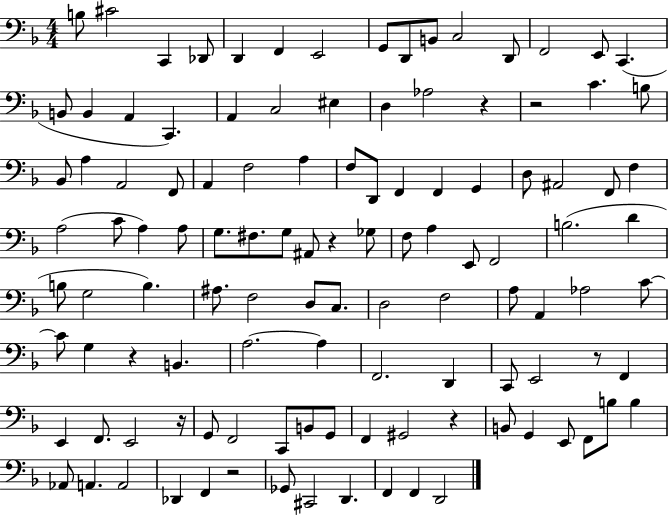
B3/e C#4/h C2/q Db2/e D2/q F2/q E2/h G2/e D2/e B2/e C3/h D2/e F2/h E2/e C2/q. B2/e B2/q A2/q C2/q. A2/q C3/h E#3/q D3/q Ab3/h R/q R/h C4/q. B3/e Bb2/e A3/q A2/h F2/e A2/q F3/h A3/q F3/e D2/e F2/q F2/q G2/q D3/e A#2/h F2/e F3/q A3/h C4/e A3/q A3/e G3/e. F#3/e. G3/e A#2/e R/q Gb3/e F3/e A3/q E2/e F2/h B3/h. D4/q B3/e G3/h B3/q. A#3/e. F3/h D3/e C3/e. D3/h F3/h A3/e A2/q Ab3/h C4/e C4/e G3/q R/q B2/q. A3/h. A3/q F2/h. D2/q C2/e E2/h R/e F2/q E2/q F2/e. E2/h R/s G2/e F2/h C2/e B2/e G2/e F2/q G#2/h R/q B2/e G2/q E2/e F2/e B3/e B3/q Ab2/e A2/q. A2/h Db2/q F2/q R/h Gb2/e C#2/h D2/q. F2/q F2/q D2/h